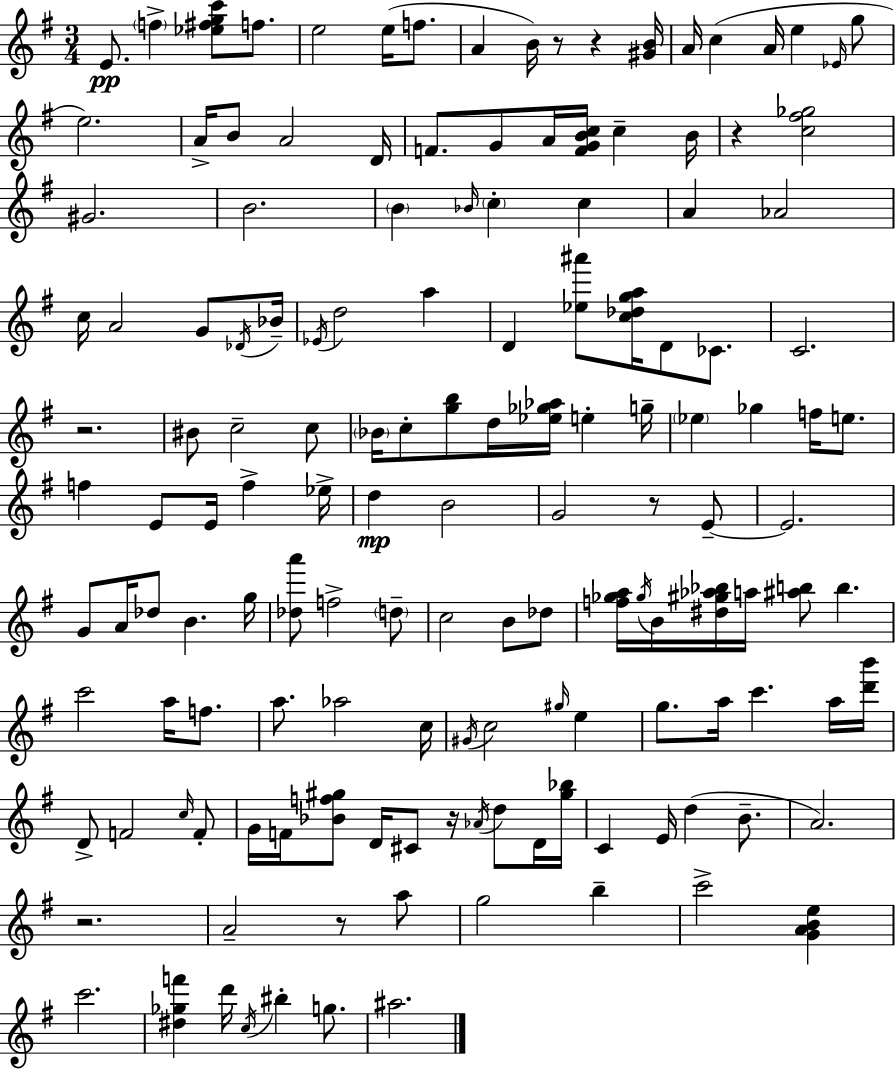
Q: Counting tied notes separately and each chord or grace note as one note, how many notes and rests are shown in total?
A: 146